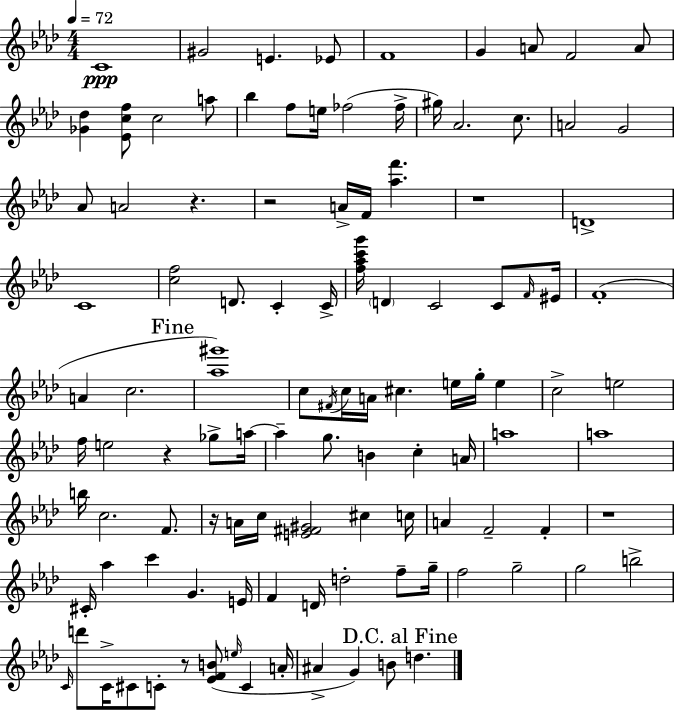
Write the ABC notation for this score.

X:1
T:
M:4/4
L:1/8
Q:1/4=72
K:Ab
!ppp!C8 | ^G4 =E3 _E | F8 | G2 =A F4 =A |
[_Gd]2 [Ecf] c4 =a | b2 f =e/2 (_f4 !accent!_f/2 | ^g/2) A6 c3/2 | =A4 G4 |
A =A4 z3 | z4 !accent!=A/2 F/2 [_af']3 | z8 | !accent!=D8 |
C8 | [cf]4 =D3/2 .C2 !accent!C/2 | [fac'g']/2 =D2 C4 C {F/2} ^E/2 | (.F8 |
=A2 c6 "^Fine"| [a^g']8) | c {/^F/2} c/2 =A/2 ^c3 =e/2 .g/2 =e2 | !accent!c4 =e4 |
f/2 =e4 z2 !accent!_g =a/2- | !tenuto!=a2 g3/2 =B2 .c2 =A/2 | =a8 | =a8 |
=b/2 c6 F3/2 | z/2 =A/2 c/2 [=E^F^G]4 ^c2 =c/2 | =A2 !tenuto!F4 .F2 | z8 |
.^C/2 a2 =c'2 G3 =E/2 | F2 =D/2 .=d4 !tenuto!f !tenuto!g/2 | f4 !tenuto!g4 | g4 !accent!=b4 |
{C/2} =d' !accent!C/2 ^C .=C z ([EF=B] {=e/2} =C2 .=A/2 | !accent!^A2 G2) =B =d3 "^D.C. al Fine"|]